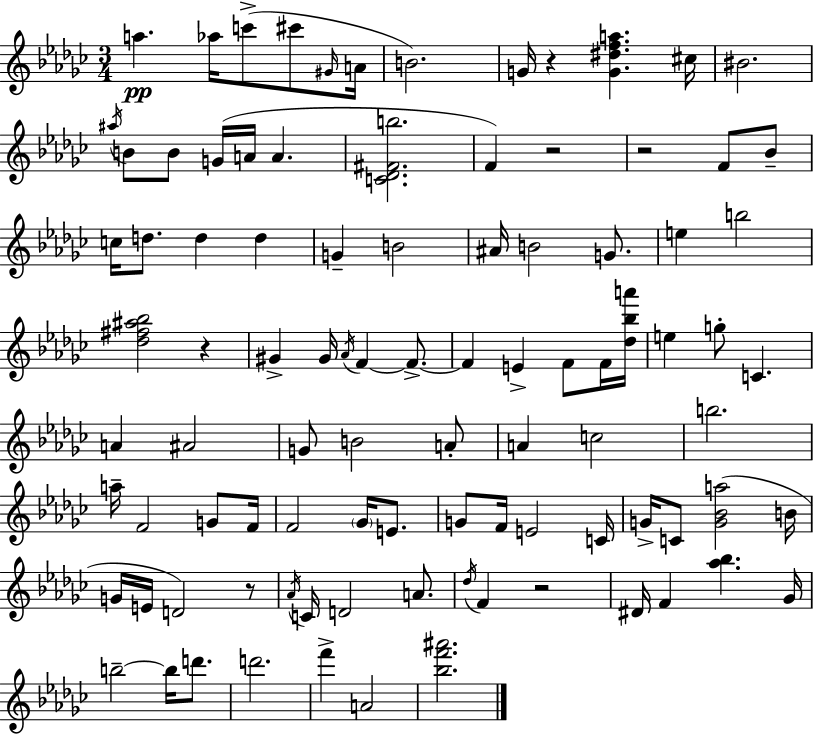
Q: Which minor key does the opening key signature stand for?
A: Eb minor